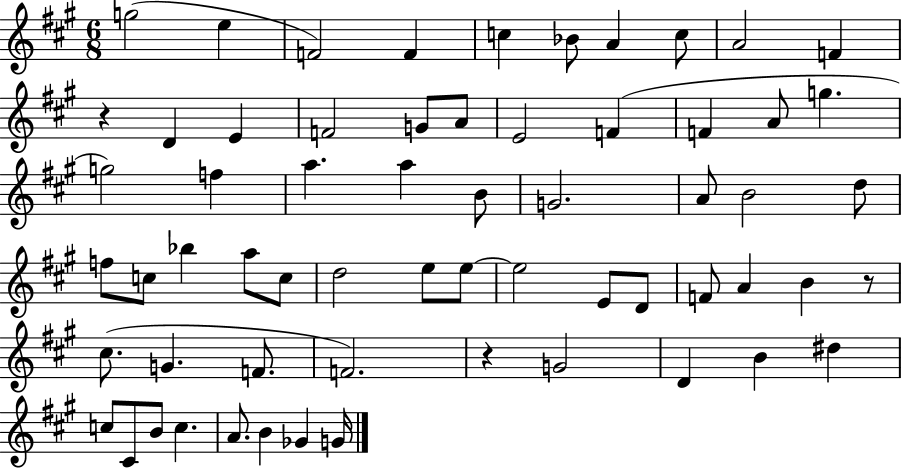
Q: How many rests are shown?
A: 3